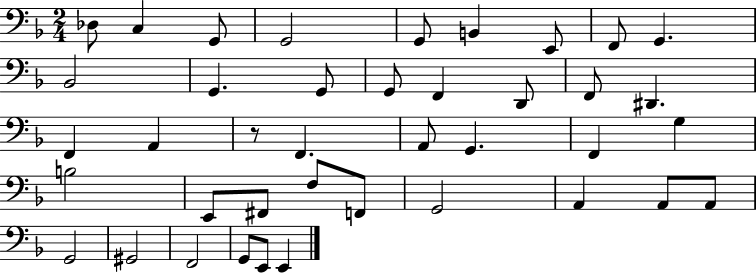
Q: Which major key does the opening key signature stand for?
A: F major